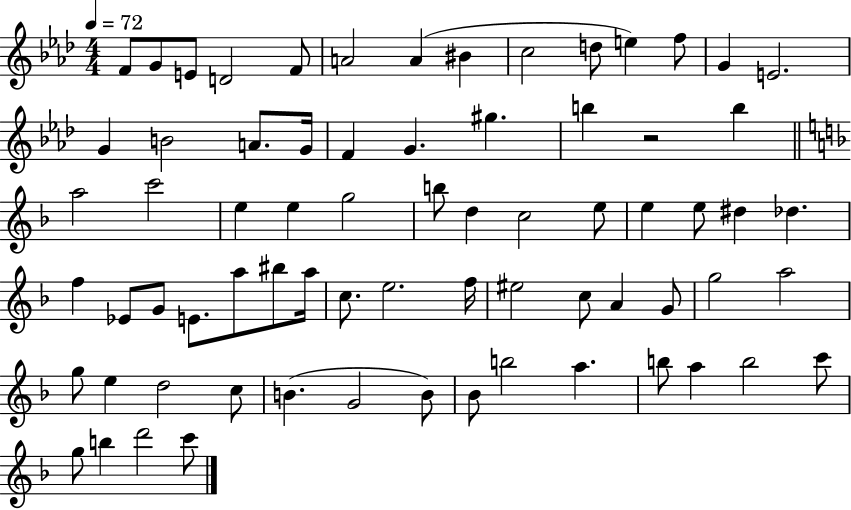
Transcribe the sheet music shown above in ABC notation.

X:1
T:
M:4/4
L:1/8
Q:1/4=72
K:Ab
F G =E =D4 F | =A4 (=A2 ^B2 | c4 =d =e2) f | G2 =E6 |
G2 =B4 =A3/2 G/2 | F2 G3 ^g3 | =b2 z4 =b2 ||
K:Dm
a4 c'4 | e2 e2 g4 | =b d2 c4 e | e2 e ^d2 _d3 |
f2 _E G =E3/2 a ^b a/2 | c3/2 e6 f/2 | ^e4 c A2 G | g4 a4 |
g e2 d4 c | (=B3 G4 =B) | B =b4 a3 | =b a2 =b4 c' |
g =b2 d'4 c' |]